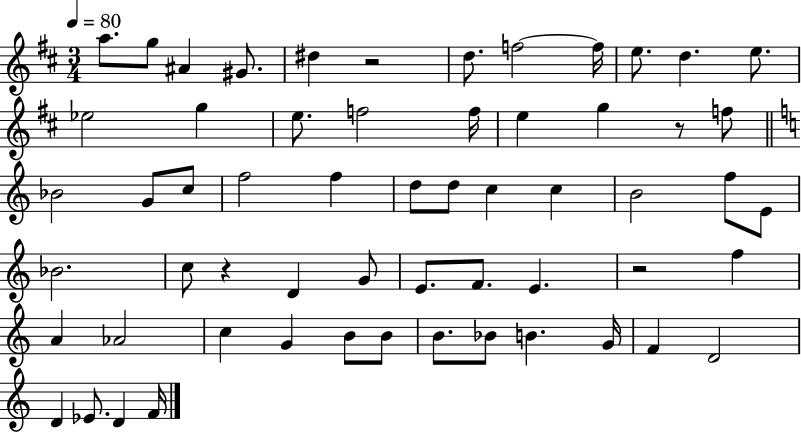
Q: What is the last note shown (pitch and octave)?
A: F4